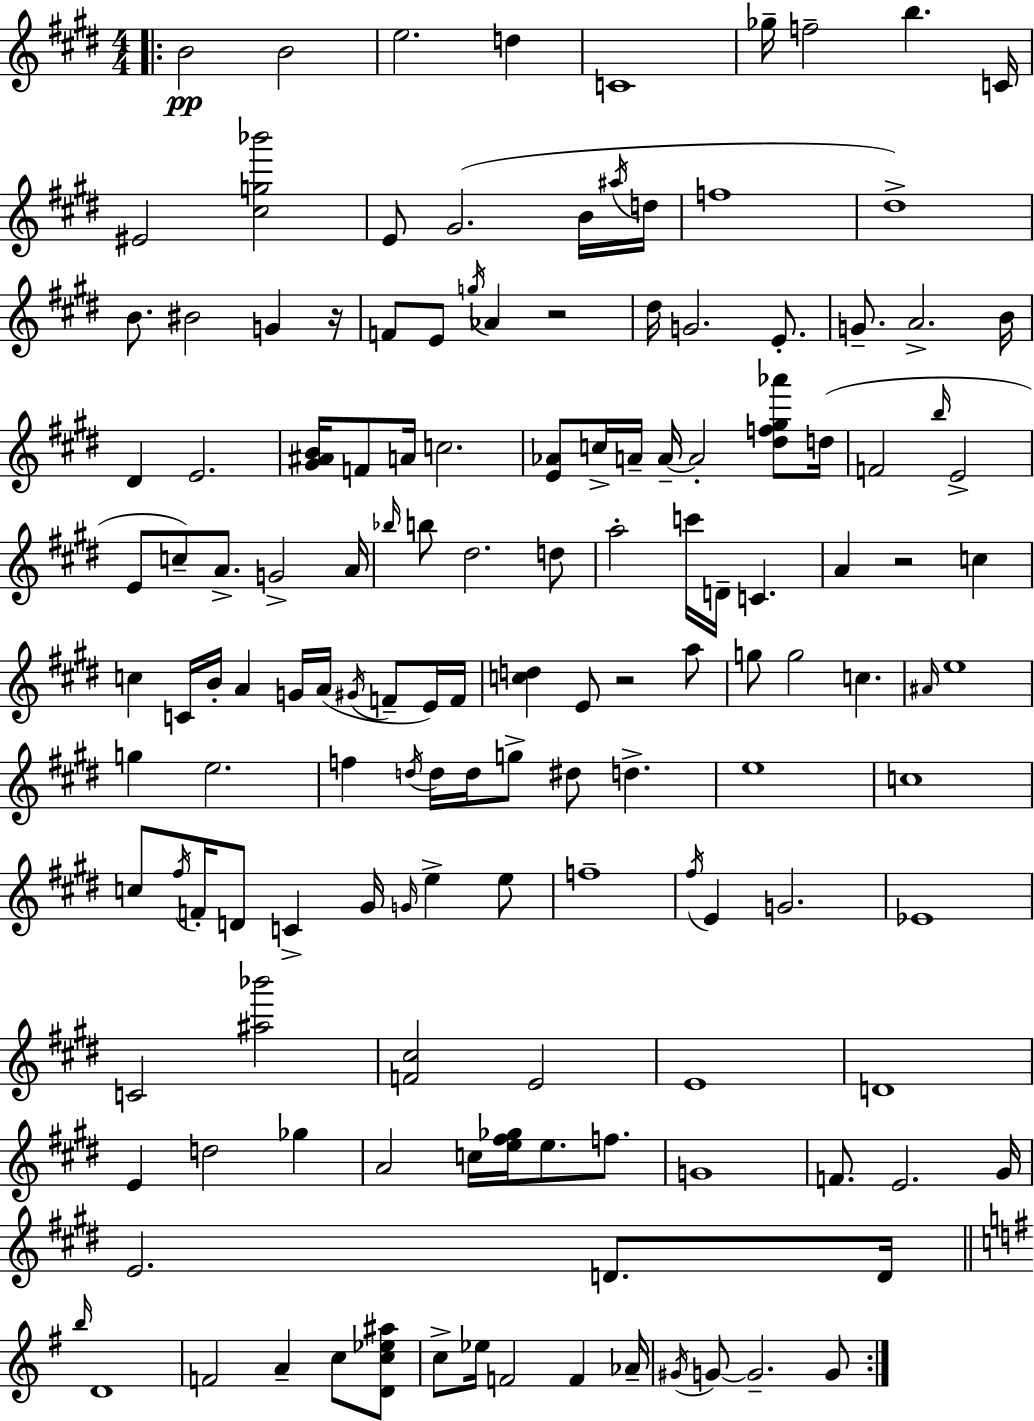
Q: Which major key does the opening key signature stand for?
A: E major